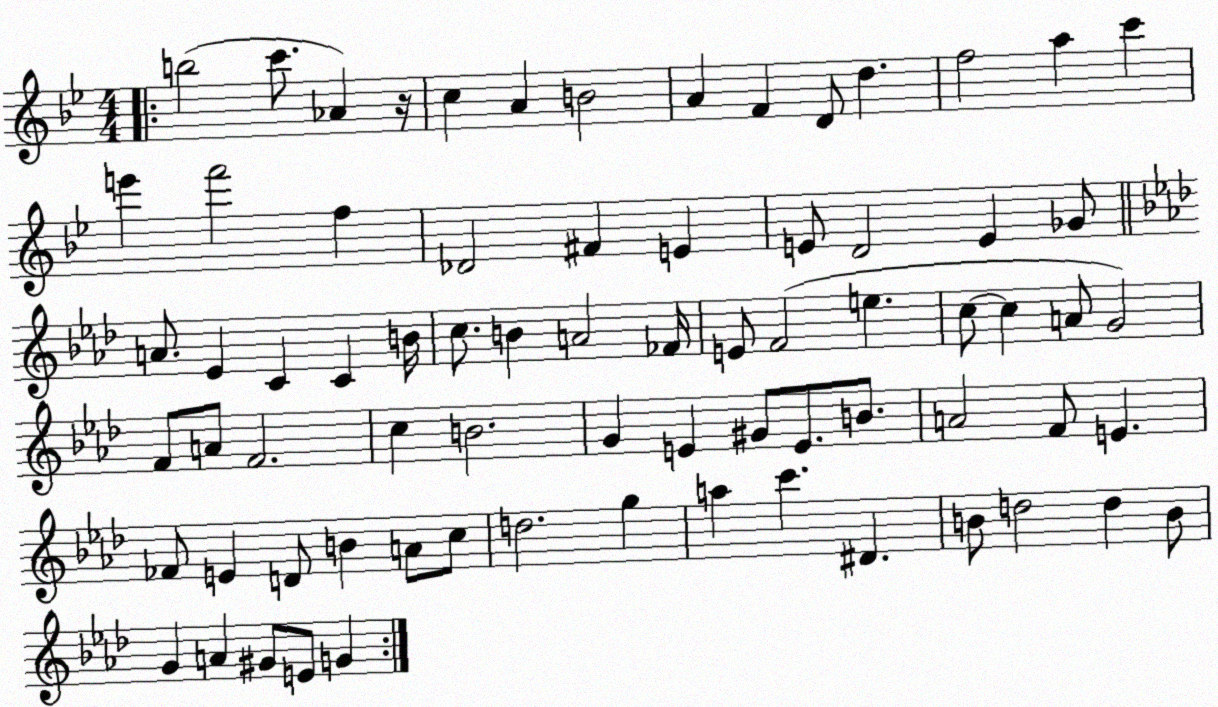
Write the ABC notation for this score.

X:1
T:
M:4/4
L:1/8
K:Bb
|: (=b4 c'3/2 _A2) z/2 | c2 A2 =B4 | A2 F2 D d3 | f4 a2 c'2 |
=e'2 f'4 f2 | _D4 ^F2 =E2 | =E D4 =E2 _G ||
K:Ab
=A3/2 E2 C2 C2 =B/2 | c3/2 =B2 =A4 _F/2 | =E (F4 =e3 | c- c2 =A G4) |
F =A F6 | c2 =B6 | G2 =E2 ^G =E3/2 =B3/2 | =A4 F =E3 |
_F =E2 =D =B2 =A c | =d6 g2 | =a2 c'3 ^D3 | =B =d4 =d2 =B |
G2 =A2 ^G =E =G2 :|